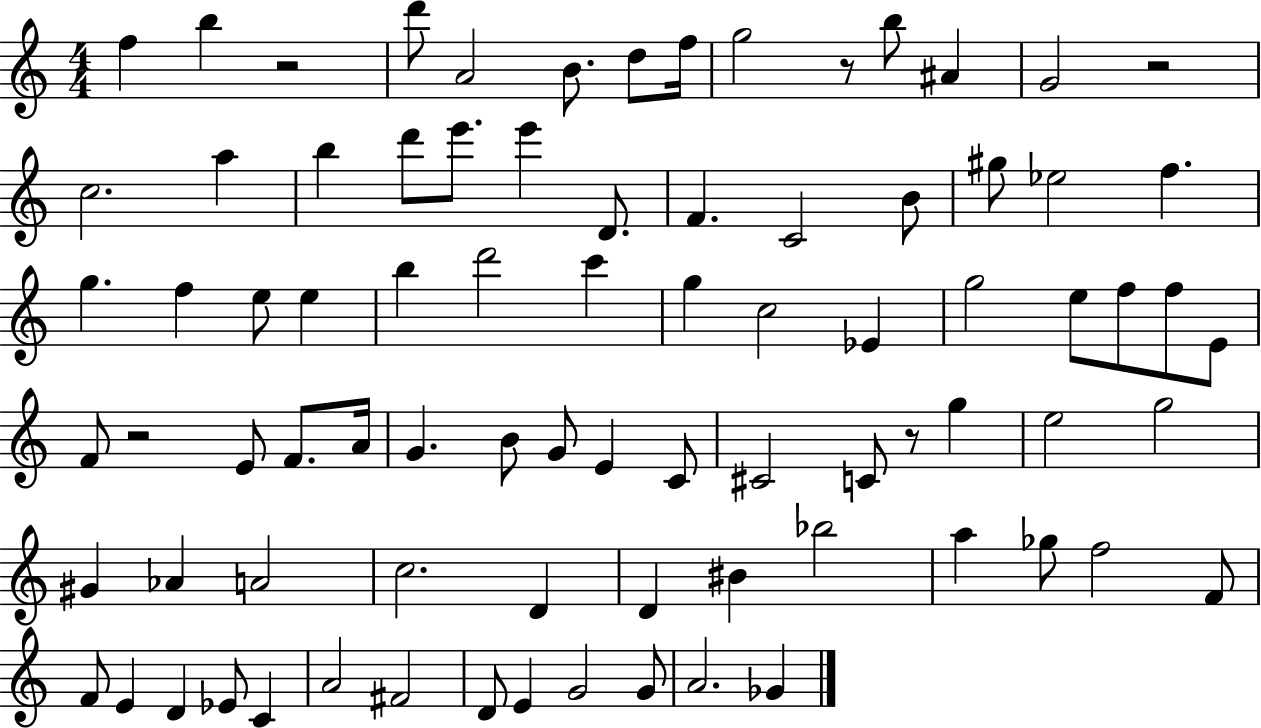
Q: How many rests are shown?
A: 5